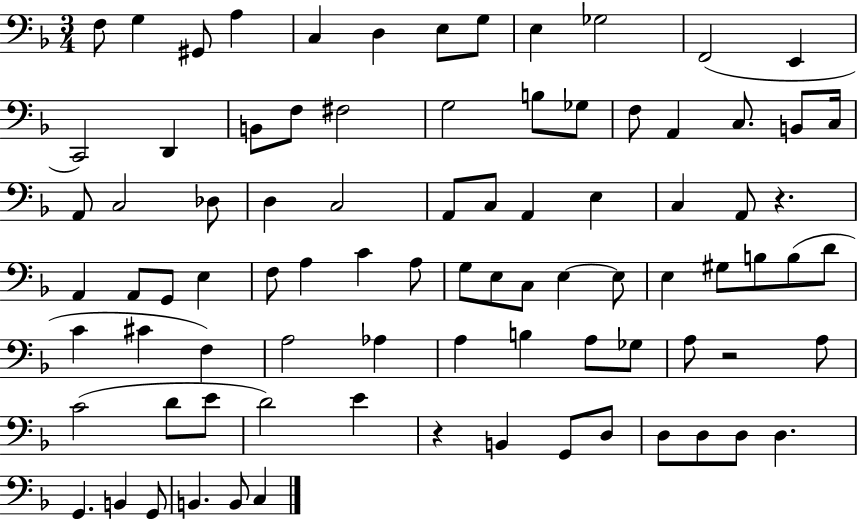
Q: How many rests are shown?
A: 3